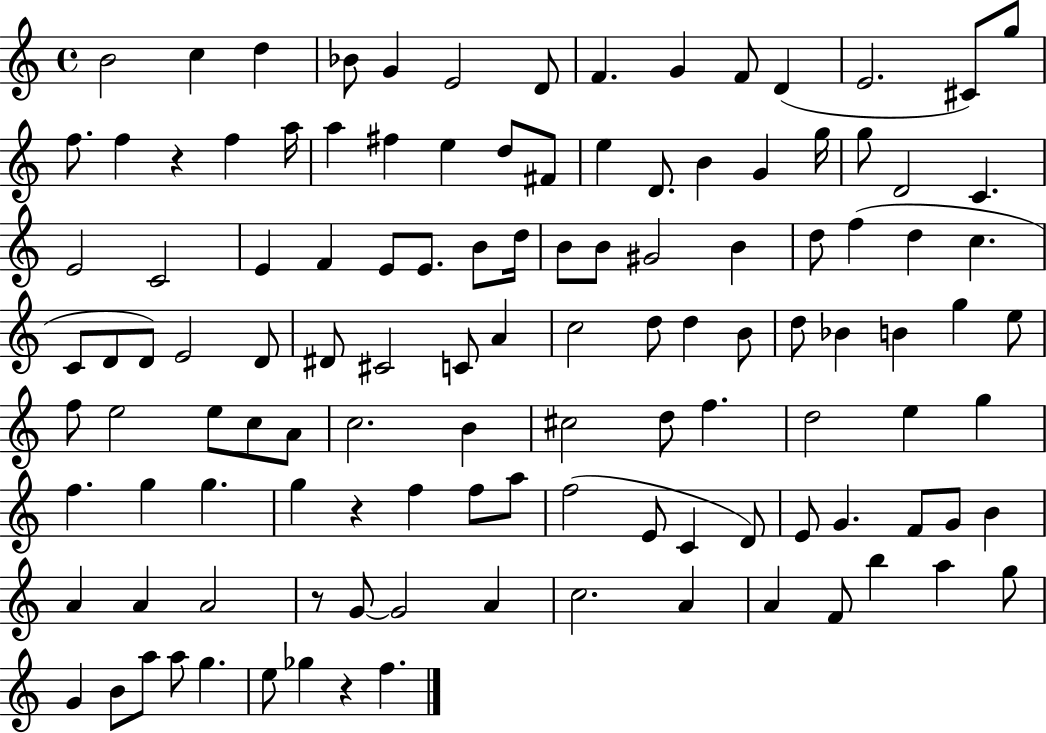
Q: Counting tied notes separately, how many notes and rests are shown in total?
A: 119